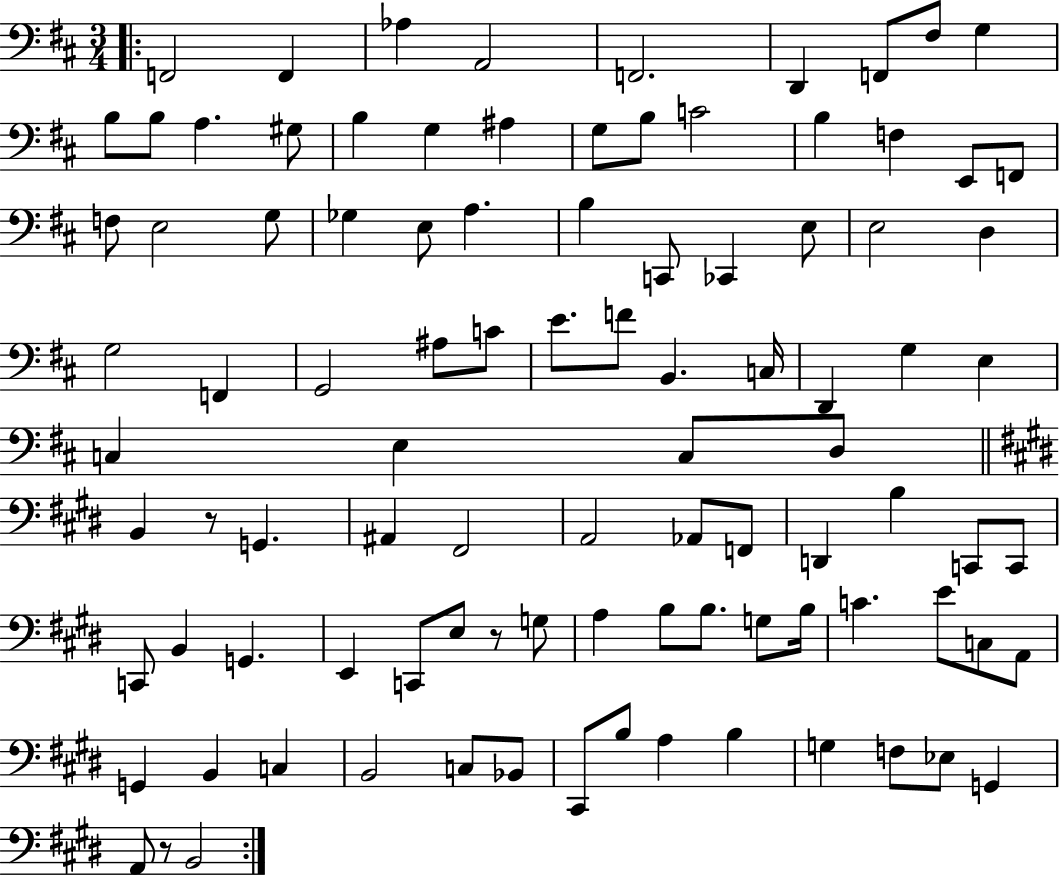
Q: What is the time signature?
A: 3/4